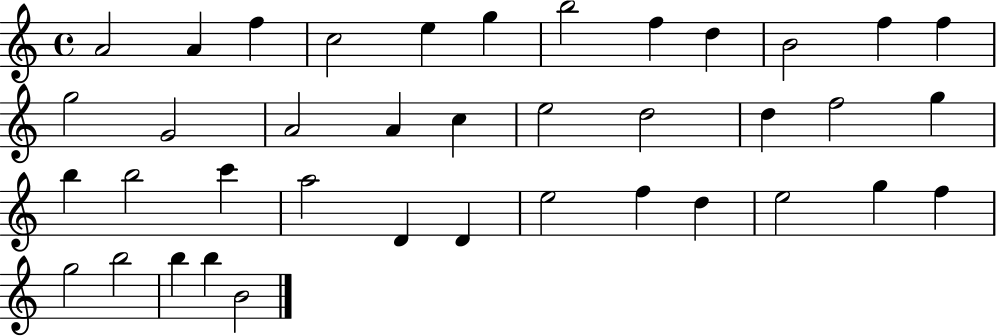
A4/h A4/q F5/q C5/h E5/q G5/q B5/h F5/q D5/q B4/h F5/q F5/q G5/h G4/h A4/h A4/q C5/q E5/h D5/h D5/q F5/h G5/q B5/q B5/h C6/q A5/h D4/q D4/q E5/h F5/q D5/q E5/h G5/q F5/q G5/h B5/h B5/q B5/q B4/h